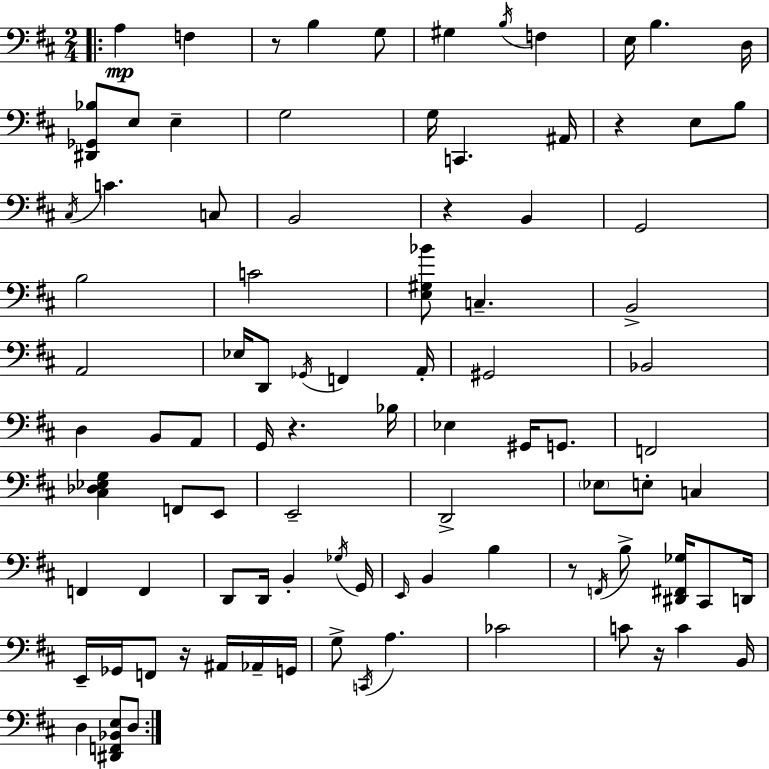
A3/q F3/q R/e B3/q G3/e G#3/q {B3/s} F3/q E3/s B3/q. D3/s [D#2,Gb2,Bb3]/e E3/e E3/q G3/h G3/s C2/q. A#2/s R/q E3/e B3/e {C#3/s} C4/q. C3/e B2/h R/q B2/q G2/h B3/h C4/h [E3,G#3,Bb4]/e C3/q. B2/h A2/h Eb3/s D2/e {Gb2/s} F2/q A2/s G#2/h Bb2/h D3/q B2/e A2/e G2/s R/q. Bb3/s Eb3/q G#2/s G2/e. F2/h [C#3,Db3,Eb3,G3]/q F2/e E2/e E2/h D2/h Eb3/e E3/e C3/q F2/q F2/q D2/e D2/s B2/q {Gb3/s} G2/s {E2/s} B2/q B3/q R/e {F2/s} B3/e [D#2,F#2,Gb3]/s C#2/e D2/s E2/s Gb2/s F2/e R/s A#2/s Ab2/s G2/s G3/e {C2/s} A3/q. Cb4/h C4/e R/s C4/q B2/s D3/q [D#2,F2,Bb2,E3]/e D3/e